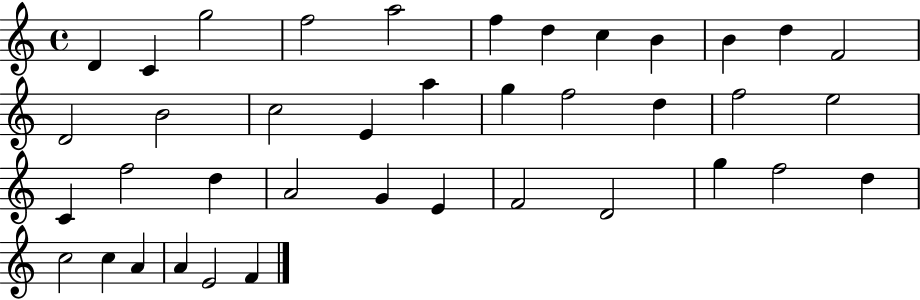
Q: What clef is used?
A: treble